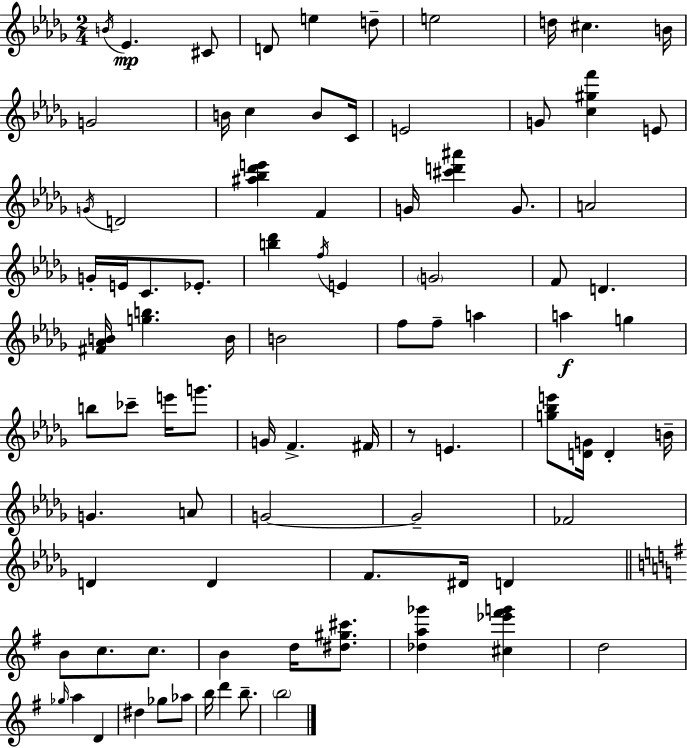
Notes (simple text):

{B4/s} Eb4/q. C#4/e D4/e E5/q D5/e E5/h D5/s C#5/q. B4/s G4/h B4/s C5/q B4/e C4/s E4/h G4/e [C5,G#5,F6]/q E4/e {G4/s} D4/h [A#5,Bb5,Db6,E6]/q F4/q G4/s [C#6,D6,A#6]/q G4/e. A4/h G4/s E4/s C4/e. Eb4/e. [B5,Db6]/q {F5/s} E4/q G4/h F4/e D4/q. [F#4,Ab4,B4]/s [G5,B5]/q. B4/s B4/h F5/e F5/e A5/q A5/q G5/q B5/e Cb6/e E6/s G6/e. G4/s F4/q. F#4/s R/e E4/q. [G5,Bb5,E6]/e [D4,G4]/s D4/q B4/s G4/q. A4/e G4/h G4/h Fb4/h D4/q D4/q F4/e. D#4/s D4/q B4/e C5/e. C5/e. B4/q D5/s [D#5,G#5,C#6]/e. [Db5,A5,Gb6]/q [C#5,Eb6,F#6,G6]/q D5/h {Gb5/s} A5/q D4/q D#5/q Gb5/e Ab5/e B5/s D6/q B5/e. B5/h